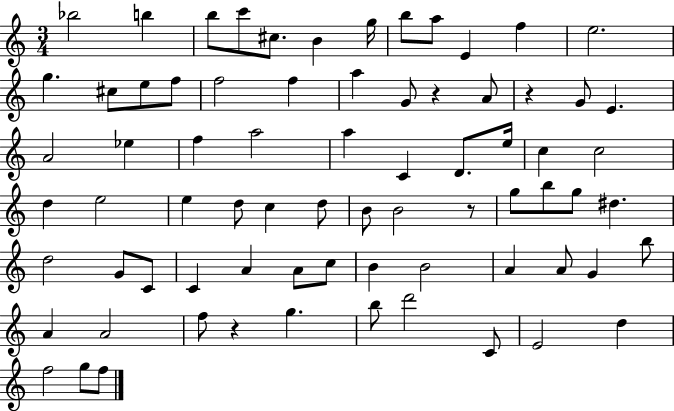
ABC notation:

X:1
T:
M:3/4
L:1/8
K:C
_b4 =b2 | b c' ^c3/2 B2 g/2 | b a E2 f2 | e6 |
g3 ^c e f | f4 f2 | a2 G z2 A | z2 G E3 |
A4 _e2 | f2 a4 | a2 C2 D3/2 e/2 | c2 c4 |
d2 e4 | e2 d c2 d | B B4 z | g b g ^d3 |
d4 G C | C2 A2 A c | B2 B4 | A2 A G2 b |
A2 A4 | f z2 g3 | b d'4 C | E4 d2 |
f4 g f |]